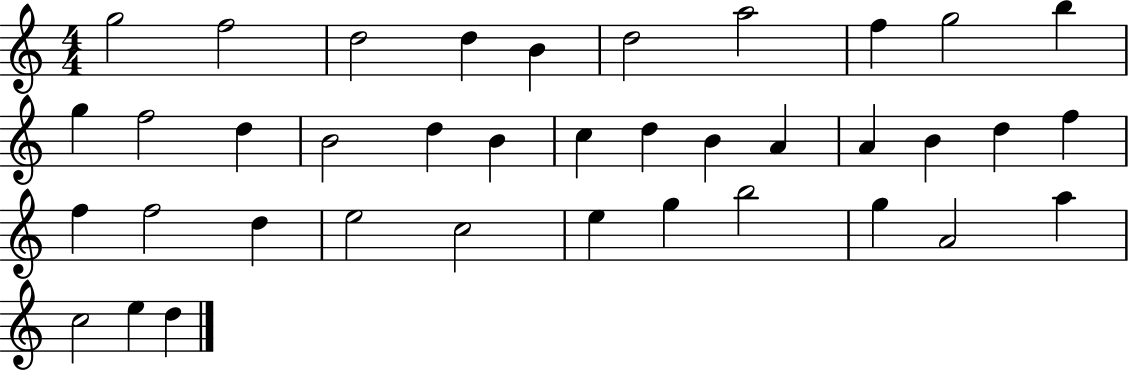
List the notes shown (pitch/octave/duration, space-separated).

G5/h F5/h D5/h D5/q B4/q D5/h A5/h F5/q G5/h B5/q G5/q F5/h D5/q B4/h D5/q B4/q C5/q D5/q B4/q A4/q A4/q B4/q D5/q F5/q F5/q F5/h D5/q E5/h C5/h E5/q G5/q B5/h G5/q A4/h A5/q C5/h E5/q D5/q